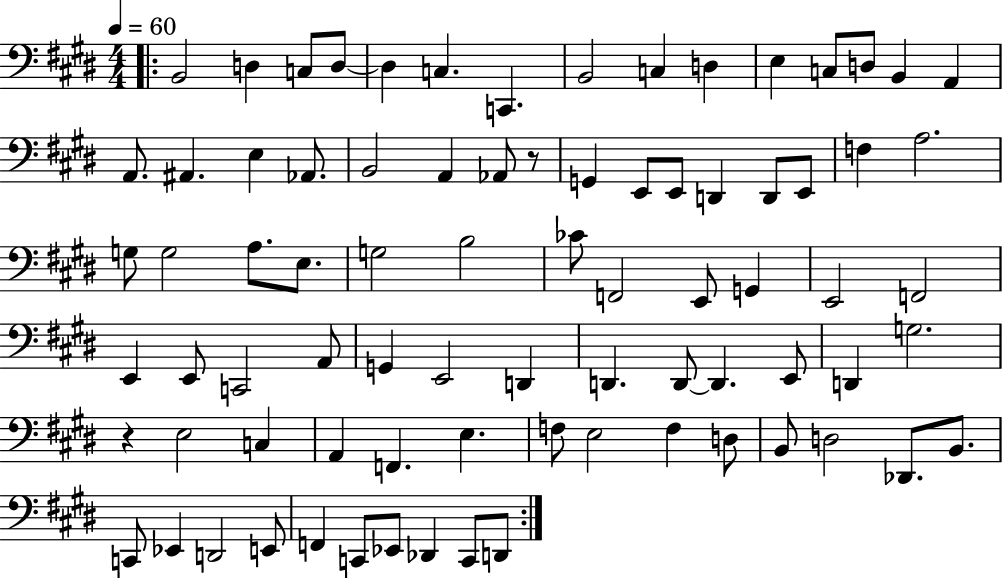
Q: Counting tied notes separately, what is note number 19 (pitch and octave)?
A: Ab2